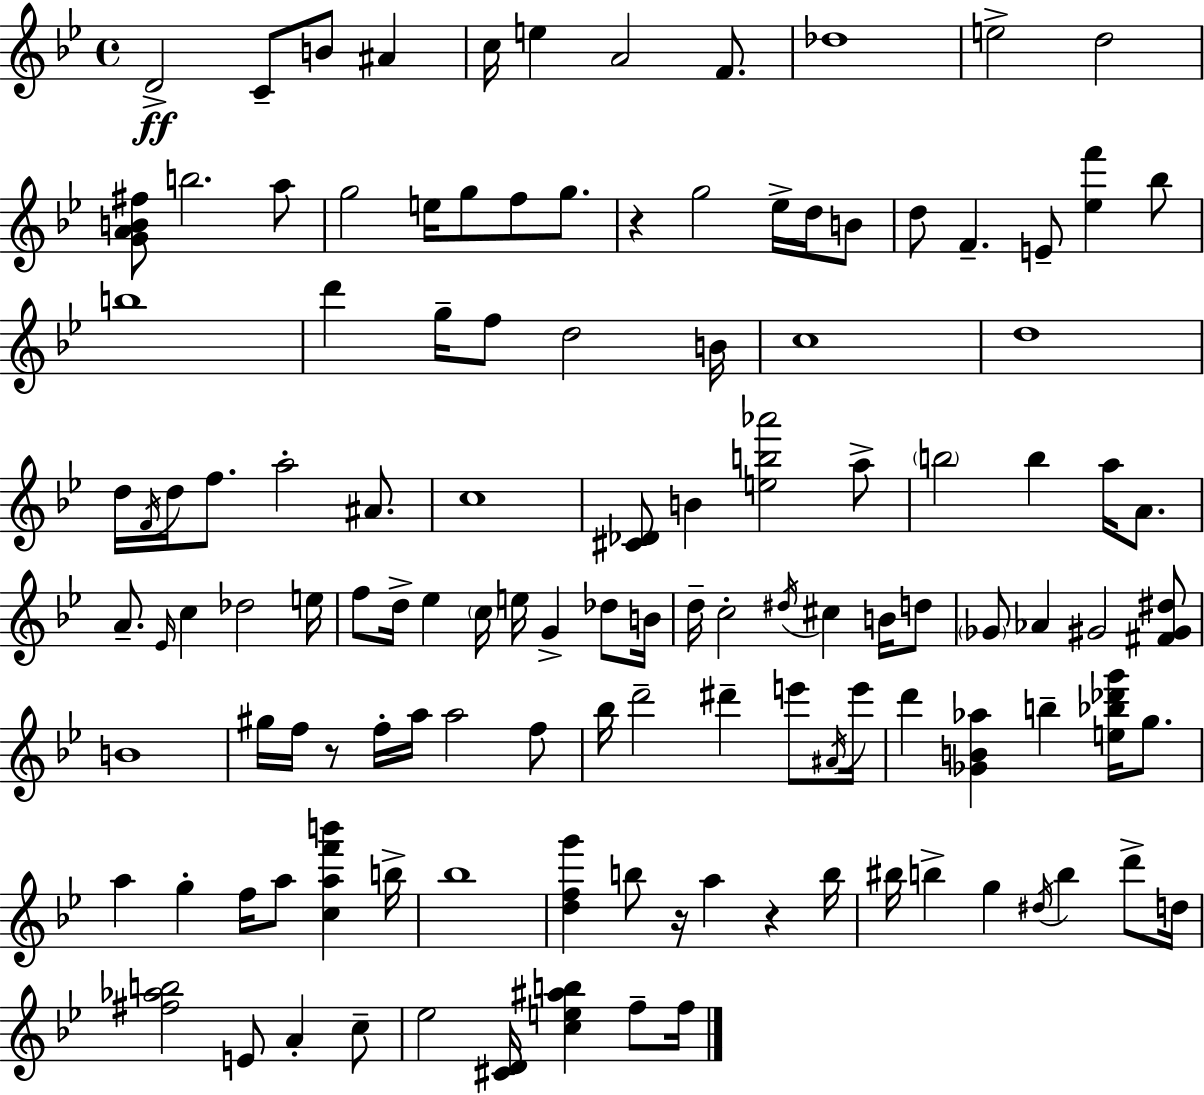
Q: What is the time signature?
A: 4/4